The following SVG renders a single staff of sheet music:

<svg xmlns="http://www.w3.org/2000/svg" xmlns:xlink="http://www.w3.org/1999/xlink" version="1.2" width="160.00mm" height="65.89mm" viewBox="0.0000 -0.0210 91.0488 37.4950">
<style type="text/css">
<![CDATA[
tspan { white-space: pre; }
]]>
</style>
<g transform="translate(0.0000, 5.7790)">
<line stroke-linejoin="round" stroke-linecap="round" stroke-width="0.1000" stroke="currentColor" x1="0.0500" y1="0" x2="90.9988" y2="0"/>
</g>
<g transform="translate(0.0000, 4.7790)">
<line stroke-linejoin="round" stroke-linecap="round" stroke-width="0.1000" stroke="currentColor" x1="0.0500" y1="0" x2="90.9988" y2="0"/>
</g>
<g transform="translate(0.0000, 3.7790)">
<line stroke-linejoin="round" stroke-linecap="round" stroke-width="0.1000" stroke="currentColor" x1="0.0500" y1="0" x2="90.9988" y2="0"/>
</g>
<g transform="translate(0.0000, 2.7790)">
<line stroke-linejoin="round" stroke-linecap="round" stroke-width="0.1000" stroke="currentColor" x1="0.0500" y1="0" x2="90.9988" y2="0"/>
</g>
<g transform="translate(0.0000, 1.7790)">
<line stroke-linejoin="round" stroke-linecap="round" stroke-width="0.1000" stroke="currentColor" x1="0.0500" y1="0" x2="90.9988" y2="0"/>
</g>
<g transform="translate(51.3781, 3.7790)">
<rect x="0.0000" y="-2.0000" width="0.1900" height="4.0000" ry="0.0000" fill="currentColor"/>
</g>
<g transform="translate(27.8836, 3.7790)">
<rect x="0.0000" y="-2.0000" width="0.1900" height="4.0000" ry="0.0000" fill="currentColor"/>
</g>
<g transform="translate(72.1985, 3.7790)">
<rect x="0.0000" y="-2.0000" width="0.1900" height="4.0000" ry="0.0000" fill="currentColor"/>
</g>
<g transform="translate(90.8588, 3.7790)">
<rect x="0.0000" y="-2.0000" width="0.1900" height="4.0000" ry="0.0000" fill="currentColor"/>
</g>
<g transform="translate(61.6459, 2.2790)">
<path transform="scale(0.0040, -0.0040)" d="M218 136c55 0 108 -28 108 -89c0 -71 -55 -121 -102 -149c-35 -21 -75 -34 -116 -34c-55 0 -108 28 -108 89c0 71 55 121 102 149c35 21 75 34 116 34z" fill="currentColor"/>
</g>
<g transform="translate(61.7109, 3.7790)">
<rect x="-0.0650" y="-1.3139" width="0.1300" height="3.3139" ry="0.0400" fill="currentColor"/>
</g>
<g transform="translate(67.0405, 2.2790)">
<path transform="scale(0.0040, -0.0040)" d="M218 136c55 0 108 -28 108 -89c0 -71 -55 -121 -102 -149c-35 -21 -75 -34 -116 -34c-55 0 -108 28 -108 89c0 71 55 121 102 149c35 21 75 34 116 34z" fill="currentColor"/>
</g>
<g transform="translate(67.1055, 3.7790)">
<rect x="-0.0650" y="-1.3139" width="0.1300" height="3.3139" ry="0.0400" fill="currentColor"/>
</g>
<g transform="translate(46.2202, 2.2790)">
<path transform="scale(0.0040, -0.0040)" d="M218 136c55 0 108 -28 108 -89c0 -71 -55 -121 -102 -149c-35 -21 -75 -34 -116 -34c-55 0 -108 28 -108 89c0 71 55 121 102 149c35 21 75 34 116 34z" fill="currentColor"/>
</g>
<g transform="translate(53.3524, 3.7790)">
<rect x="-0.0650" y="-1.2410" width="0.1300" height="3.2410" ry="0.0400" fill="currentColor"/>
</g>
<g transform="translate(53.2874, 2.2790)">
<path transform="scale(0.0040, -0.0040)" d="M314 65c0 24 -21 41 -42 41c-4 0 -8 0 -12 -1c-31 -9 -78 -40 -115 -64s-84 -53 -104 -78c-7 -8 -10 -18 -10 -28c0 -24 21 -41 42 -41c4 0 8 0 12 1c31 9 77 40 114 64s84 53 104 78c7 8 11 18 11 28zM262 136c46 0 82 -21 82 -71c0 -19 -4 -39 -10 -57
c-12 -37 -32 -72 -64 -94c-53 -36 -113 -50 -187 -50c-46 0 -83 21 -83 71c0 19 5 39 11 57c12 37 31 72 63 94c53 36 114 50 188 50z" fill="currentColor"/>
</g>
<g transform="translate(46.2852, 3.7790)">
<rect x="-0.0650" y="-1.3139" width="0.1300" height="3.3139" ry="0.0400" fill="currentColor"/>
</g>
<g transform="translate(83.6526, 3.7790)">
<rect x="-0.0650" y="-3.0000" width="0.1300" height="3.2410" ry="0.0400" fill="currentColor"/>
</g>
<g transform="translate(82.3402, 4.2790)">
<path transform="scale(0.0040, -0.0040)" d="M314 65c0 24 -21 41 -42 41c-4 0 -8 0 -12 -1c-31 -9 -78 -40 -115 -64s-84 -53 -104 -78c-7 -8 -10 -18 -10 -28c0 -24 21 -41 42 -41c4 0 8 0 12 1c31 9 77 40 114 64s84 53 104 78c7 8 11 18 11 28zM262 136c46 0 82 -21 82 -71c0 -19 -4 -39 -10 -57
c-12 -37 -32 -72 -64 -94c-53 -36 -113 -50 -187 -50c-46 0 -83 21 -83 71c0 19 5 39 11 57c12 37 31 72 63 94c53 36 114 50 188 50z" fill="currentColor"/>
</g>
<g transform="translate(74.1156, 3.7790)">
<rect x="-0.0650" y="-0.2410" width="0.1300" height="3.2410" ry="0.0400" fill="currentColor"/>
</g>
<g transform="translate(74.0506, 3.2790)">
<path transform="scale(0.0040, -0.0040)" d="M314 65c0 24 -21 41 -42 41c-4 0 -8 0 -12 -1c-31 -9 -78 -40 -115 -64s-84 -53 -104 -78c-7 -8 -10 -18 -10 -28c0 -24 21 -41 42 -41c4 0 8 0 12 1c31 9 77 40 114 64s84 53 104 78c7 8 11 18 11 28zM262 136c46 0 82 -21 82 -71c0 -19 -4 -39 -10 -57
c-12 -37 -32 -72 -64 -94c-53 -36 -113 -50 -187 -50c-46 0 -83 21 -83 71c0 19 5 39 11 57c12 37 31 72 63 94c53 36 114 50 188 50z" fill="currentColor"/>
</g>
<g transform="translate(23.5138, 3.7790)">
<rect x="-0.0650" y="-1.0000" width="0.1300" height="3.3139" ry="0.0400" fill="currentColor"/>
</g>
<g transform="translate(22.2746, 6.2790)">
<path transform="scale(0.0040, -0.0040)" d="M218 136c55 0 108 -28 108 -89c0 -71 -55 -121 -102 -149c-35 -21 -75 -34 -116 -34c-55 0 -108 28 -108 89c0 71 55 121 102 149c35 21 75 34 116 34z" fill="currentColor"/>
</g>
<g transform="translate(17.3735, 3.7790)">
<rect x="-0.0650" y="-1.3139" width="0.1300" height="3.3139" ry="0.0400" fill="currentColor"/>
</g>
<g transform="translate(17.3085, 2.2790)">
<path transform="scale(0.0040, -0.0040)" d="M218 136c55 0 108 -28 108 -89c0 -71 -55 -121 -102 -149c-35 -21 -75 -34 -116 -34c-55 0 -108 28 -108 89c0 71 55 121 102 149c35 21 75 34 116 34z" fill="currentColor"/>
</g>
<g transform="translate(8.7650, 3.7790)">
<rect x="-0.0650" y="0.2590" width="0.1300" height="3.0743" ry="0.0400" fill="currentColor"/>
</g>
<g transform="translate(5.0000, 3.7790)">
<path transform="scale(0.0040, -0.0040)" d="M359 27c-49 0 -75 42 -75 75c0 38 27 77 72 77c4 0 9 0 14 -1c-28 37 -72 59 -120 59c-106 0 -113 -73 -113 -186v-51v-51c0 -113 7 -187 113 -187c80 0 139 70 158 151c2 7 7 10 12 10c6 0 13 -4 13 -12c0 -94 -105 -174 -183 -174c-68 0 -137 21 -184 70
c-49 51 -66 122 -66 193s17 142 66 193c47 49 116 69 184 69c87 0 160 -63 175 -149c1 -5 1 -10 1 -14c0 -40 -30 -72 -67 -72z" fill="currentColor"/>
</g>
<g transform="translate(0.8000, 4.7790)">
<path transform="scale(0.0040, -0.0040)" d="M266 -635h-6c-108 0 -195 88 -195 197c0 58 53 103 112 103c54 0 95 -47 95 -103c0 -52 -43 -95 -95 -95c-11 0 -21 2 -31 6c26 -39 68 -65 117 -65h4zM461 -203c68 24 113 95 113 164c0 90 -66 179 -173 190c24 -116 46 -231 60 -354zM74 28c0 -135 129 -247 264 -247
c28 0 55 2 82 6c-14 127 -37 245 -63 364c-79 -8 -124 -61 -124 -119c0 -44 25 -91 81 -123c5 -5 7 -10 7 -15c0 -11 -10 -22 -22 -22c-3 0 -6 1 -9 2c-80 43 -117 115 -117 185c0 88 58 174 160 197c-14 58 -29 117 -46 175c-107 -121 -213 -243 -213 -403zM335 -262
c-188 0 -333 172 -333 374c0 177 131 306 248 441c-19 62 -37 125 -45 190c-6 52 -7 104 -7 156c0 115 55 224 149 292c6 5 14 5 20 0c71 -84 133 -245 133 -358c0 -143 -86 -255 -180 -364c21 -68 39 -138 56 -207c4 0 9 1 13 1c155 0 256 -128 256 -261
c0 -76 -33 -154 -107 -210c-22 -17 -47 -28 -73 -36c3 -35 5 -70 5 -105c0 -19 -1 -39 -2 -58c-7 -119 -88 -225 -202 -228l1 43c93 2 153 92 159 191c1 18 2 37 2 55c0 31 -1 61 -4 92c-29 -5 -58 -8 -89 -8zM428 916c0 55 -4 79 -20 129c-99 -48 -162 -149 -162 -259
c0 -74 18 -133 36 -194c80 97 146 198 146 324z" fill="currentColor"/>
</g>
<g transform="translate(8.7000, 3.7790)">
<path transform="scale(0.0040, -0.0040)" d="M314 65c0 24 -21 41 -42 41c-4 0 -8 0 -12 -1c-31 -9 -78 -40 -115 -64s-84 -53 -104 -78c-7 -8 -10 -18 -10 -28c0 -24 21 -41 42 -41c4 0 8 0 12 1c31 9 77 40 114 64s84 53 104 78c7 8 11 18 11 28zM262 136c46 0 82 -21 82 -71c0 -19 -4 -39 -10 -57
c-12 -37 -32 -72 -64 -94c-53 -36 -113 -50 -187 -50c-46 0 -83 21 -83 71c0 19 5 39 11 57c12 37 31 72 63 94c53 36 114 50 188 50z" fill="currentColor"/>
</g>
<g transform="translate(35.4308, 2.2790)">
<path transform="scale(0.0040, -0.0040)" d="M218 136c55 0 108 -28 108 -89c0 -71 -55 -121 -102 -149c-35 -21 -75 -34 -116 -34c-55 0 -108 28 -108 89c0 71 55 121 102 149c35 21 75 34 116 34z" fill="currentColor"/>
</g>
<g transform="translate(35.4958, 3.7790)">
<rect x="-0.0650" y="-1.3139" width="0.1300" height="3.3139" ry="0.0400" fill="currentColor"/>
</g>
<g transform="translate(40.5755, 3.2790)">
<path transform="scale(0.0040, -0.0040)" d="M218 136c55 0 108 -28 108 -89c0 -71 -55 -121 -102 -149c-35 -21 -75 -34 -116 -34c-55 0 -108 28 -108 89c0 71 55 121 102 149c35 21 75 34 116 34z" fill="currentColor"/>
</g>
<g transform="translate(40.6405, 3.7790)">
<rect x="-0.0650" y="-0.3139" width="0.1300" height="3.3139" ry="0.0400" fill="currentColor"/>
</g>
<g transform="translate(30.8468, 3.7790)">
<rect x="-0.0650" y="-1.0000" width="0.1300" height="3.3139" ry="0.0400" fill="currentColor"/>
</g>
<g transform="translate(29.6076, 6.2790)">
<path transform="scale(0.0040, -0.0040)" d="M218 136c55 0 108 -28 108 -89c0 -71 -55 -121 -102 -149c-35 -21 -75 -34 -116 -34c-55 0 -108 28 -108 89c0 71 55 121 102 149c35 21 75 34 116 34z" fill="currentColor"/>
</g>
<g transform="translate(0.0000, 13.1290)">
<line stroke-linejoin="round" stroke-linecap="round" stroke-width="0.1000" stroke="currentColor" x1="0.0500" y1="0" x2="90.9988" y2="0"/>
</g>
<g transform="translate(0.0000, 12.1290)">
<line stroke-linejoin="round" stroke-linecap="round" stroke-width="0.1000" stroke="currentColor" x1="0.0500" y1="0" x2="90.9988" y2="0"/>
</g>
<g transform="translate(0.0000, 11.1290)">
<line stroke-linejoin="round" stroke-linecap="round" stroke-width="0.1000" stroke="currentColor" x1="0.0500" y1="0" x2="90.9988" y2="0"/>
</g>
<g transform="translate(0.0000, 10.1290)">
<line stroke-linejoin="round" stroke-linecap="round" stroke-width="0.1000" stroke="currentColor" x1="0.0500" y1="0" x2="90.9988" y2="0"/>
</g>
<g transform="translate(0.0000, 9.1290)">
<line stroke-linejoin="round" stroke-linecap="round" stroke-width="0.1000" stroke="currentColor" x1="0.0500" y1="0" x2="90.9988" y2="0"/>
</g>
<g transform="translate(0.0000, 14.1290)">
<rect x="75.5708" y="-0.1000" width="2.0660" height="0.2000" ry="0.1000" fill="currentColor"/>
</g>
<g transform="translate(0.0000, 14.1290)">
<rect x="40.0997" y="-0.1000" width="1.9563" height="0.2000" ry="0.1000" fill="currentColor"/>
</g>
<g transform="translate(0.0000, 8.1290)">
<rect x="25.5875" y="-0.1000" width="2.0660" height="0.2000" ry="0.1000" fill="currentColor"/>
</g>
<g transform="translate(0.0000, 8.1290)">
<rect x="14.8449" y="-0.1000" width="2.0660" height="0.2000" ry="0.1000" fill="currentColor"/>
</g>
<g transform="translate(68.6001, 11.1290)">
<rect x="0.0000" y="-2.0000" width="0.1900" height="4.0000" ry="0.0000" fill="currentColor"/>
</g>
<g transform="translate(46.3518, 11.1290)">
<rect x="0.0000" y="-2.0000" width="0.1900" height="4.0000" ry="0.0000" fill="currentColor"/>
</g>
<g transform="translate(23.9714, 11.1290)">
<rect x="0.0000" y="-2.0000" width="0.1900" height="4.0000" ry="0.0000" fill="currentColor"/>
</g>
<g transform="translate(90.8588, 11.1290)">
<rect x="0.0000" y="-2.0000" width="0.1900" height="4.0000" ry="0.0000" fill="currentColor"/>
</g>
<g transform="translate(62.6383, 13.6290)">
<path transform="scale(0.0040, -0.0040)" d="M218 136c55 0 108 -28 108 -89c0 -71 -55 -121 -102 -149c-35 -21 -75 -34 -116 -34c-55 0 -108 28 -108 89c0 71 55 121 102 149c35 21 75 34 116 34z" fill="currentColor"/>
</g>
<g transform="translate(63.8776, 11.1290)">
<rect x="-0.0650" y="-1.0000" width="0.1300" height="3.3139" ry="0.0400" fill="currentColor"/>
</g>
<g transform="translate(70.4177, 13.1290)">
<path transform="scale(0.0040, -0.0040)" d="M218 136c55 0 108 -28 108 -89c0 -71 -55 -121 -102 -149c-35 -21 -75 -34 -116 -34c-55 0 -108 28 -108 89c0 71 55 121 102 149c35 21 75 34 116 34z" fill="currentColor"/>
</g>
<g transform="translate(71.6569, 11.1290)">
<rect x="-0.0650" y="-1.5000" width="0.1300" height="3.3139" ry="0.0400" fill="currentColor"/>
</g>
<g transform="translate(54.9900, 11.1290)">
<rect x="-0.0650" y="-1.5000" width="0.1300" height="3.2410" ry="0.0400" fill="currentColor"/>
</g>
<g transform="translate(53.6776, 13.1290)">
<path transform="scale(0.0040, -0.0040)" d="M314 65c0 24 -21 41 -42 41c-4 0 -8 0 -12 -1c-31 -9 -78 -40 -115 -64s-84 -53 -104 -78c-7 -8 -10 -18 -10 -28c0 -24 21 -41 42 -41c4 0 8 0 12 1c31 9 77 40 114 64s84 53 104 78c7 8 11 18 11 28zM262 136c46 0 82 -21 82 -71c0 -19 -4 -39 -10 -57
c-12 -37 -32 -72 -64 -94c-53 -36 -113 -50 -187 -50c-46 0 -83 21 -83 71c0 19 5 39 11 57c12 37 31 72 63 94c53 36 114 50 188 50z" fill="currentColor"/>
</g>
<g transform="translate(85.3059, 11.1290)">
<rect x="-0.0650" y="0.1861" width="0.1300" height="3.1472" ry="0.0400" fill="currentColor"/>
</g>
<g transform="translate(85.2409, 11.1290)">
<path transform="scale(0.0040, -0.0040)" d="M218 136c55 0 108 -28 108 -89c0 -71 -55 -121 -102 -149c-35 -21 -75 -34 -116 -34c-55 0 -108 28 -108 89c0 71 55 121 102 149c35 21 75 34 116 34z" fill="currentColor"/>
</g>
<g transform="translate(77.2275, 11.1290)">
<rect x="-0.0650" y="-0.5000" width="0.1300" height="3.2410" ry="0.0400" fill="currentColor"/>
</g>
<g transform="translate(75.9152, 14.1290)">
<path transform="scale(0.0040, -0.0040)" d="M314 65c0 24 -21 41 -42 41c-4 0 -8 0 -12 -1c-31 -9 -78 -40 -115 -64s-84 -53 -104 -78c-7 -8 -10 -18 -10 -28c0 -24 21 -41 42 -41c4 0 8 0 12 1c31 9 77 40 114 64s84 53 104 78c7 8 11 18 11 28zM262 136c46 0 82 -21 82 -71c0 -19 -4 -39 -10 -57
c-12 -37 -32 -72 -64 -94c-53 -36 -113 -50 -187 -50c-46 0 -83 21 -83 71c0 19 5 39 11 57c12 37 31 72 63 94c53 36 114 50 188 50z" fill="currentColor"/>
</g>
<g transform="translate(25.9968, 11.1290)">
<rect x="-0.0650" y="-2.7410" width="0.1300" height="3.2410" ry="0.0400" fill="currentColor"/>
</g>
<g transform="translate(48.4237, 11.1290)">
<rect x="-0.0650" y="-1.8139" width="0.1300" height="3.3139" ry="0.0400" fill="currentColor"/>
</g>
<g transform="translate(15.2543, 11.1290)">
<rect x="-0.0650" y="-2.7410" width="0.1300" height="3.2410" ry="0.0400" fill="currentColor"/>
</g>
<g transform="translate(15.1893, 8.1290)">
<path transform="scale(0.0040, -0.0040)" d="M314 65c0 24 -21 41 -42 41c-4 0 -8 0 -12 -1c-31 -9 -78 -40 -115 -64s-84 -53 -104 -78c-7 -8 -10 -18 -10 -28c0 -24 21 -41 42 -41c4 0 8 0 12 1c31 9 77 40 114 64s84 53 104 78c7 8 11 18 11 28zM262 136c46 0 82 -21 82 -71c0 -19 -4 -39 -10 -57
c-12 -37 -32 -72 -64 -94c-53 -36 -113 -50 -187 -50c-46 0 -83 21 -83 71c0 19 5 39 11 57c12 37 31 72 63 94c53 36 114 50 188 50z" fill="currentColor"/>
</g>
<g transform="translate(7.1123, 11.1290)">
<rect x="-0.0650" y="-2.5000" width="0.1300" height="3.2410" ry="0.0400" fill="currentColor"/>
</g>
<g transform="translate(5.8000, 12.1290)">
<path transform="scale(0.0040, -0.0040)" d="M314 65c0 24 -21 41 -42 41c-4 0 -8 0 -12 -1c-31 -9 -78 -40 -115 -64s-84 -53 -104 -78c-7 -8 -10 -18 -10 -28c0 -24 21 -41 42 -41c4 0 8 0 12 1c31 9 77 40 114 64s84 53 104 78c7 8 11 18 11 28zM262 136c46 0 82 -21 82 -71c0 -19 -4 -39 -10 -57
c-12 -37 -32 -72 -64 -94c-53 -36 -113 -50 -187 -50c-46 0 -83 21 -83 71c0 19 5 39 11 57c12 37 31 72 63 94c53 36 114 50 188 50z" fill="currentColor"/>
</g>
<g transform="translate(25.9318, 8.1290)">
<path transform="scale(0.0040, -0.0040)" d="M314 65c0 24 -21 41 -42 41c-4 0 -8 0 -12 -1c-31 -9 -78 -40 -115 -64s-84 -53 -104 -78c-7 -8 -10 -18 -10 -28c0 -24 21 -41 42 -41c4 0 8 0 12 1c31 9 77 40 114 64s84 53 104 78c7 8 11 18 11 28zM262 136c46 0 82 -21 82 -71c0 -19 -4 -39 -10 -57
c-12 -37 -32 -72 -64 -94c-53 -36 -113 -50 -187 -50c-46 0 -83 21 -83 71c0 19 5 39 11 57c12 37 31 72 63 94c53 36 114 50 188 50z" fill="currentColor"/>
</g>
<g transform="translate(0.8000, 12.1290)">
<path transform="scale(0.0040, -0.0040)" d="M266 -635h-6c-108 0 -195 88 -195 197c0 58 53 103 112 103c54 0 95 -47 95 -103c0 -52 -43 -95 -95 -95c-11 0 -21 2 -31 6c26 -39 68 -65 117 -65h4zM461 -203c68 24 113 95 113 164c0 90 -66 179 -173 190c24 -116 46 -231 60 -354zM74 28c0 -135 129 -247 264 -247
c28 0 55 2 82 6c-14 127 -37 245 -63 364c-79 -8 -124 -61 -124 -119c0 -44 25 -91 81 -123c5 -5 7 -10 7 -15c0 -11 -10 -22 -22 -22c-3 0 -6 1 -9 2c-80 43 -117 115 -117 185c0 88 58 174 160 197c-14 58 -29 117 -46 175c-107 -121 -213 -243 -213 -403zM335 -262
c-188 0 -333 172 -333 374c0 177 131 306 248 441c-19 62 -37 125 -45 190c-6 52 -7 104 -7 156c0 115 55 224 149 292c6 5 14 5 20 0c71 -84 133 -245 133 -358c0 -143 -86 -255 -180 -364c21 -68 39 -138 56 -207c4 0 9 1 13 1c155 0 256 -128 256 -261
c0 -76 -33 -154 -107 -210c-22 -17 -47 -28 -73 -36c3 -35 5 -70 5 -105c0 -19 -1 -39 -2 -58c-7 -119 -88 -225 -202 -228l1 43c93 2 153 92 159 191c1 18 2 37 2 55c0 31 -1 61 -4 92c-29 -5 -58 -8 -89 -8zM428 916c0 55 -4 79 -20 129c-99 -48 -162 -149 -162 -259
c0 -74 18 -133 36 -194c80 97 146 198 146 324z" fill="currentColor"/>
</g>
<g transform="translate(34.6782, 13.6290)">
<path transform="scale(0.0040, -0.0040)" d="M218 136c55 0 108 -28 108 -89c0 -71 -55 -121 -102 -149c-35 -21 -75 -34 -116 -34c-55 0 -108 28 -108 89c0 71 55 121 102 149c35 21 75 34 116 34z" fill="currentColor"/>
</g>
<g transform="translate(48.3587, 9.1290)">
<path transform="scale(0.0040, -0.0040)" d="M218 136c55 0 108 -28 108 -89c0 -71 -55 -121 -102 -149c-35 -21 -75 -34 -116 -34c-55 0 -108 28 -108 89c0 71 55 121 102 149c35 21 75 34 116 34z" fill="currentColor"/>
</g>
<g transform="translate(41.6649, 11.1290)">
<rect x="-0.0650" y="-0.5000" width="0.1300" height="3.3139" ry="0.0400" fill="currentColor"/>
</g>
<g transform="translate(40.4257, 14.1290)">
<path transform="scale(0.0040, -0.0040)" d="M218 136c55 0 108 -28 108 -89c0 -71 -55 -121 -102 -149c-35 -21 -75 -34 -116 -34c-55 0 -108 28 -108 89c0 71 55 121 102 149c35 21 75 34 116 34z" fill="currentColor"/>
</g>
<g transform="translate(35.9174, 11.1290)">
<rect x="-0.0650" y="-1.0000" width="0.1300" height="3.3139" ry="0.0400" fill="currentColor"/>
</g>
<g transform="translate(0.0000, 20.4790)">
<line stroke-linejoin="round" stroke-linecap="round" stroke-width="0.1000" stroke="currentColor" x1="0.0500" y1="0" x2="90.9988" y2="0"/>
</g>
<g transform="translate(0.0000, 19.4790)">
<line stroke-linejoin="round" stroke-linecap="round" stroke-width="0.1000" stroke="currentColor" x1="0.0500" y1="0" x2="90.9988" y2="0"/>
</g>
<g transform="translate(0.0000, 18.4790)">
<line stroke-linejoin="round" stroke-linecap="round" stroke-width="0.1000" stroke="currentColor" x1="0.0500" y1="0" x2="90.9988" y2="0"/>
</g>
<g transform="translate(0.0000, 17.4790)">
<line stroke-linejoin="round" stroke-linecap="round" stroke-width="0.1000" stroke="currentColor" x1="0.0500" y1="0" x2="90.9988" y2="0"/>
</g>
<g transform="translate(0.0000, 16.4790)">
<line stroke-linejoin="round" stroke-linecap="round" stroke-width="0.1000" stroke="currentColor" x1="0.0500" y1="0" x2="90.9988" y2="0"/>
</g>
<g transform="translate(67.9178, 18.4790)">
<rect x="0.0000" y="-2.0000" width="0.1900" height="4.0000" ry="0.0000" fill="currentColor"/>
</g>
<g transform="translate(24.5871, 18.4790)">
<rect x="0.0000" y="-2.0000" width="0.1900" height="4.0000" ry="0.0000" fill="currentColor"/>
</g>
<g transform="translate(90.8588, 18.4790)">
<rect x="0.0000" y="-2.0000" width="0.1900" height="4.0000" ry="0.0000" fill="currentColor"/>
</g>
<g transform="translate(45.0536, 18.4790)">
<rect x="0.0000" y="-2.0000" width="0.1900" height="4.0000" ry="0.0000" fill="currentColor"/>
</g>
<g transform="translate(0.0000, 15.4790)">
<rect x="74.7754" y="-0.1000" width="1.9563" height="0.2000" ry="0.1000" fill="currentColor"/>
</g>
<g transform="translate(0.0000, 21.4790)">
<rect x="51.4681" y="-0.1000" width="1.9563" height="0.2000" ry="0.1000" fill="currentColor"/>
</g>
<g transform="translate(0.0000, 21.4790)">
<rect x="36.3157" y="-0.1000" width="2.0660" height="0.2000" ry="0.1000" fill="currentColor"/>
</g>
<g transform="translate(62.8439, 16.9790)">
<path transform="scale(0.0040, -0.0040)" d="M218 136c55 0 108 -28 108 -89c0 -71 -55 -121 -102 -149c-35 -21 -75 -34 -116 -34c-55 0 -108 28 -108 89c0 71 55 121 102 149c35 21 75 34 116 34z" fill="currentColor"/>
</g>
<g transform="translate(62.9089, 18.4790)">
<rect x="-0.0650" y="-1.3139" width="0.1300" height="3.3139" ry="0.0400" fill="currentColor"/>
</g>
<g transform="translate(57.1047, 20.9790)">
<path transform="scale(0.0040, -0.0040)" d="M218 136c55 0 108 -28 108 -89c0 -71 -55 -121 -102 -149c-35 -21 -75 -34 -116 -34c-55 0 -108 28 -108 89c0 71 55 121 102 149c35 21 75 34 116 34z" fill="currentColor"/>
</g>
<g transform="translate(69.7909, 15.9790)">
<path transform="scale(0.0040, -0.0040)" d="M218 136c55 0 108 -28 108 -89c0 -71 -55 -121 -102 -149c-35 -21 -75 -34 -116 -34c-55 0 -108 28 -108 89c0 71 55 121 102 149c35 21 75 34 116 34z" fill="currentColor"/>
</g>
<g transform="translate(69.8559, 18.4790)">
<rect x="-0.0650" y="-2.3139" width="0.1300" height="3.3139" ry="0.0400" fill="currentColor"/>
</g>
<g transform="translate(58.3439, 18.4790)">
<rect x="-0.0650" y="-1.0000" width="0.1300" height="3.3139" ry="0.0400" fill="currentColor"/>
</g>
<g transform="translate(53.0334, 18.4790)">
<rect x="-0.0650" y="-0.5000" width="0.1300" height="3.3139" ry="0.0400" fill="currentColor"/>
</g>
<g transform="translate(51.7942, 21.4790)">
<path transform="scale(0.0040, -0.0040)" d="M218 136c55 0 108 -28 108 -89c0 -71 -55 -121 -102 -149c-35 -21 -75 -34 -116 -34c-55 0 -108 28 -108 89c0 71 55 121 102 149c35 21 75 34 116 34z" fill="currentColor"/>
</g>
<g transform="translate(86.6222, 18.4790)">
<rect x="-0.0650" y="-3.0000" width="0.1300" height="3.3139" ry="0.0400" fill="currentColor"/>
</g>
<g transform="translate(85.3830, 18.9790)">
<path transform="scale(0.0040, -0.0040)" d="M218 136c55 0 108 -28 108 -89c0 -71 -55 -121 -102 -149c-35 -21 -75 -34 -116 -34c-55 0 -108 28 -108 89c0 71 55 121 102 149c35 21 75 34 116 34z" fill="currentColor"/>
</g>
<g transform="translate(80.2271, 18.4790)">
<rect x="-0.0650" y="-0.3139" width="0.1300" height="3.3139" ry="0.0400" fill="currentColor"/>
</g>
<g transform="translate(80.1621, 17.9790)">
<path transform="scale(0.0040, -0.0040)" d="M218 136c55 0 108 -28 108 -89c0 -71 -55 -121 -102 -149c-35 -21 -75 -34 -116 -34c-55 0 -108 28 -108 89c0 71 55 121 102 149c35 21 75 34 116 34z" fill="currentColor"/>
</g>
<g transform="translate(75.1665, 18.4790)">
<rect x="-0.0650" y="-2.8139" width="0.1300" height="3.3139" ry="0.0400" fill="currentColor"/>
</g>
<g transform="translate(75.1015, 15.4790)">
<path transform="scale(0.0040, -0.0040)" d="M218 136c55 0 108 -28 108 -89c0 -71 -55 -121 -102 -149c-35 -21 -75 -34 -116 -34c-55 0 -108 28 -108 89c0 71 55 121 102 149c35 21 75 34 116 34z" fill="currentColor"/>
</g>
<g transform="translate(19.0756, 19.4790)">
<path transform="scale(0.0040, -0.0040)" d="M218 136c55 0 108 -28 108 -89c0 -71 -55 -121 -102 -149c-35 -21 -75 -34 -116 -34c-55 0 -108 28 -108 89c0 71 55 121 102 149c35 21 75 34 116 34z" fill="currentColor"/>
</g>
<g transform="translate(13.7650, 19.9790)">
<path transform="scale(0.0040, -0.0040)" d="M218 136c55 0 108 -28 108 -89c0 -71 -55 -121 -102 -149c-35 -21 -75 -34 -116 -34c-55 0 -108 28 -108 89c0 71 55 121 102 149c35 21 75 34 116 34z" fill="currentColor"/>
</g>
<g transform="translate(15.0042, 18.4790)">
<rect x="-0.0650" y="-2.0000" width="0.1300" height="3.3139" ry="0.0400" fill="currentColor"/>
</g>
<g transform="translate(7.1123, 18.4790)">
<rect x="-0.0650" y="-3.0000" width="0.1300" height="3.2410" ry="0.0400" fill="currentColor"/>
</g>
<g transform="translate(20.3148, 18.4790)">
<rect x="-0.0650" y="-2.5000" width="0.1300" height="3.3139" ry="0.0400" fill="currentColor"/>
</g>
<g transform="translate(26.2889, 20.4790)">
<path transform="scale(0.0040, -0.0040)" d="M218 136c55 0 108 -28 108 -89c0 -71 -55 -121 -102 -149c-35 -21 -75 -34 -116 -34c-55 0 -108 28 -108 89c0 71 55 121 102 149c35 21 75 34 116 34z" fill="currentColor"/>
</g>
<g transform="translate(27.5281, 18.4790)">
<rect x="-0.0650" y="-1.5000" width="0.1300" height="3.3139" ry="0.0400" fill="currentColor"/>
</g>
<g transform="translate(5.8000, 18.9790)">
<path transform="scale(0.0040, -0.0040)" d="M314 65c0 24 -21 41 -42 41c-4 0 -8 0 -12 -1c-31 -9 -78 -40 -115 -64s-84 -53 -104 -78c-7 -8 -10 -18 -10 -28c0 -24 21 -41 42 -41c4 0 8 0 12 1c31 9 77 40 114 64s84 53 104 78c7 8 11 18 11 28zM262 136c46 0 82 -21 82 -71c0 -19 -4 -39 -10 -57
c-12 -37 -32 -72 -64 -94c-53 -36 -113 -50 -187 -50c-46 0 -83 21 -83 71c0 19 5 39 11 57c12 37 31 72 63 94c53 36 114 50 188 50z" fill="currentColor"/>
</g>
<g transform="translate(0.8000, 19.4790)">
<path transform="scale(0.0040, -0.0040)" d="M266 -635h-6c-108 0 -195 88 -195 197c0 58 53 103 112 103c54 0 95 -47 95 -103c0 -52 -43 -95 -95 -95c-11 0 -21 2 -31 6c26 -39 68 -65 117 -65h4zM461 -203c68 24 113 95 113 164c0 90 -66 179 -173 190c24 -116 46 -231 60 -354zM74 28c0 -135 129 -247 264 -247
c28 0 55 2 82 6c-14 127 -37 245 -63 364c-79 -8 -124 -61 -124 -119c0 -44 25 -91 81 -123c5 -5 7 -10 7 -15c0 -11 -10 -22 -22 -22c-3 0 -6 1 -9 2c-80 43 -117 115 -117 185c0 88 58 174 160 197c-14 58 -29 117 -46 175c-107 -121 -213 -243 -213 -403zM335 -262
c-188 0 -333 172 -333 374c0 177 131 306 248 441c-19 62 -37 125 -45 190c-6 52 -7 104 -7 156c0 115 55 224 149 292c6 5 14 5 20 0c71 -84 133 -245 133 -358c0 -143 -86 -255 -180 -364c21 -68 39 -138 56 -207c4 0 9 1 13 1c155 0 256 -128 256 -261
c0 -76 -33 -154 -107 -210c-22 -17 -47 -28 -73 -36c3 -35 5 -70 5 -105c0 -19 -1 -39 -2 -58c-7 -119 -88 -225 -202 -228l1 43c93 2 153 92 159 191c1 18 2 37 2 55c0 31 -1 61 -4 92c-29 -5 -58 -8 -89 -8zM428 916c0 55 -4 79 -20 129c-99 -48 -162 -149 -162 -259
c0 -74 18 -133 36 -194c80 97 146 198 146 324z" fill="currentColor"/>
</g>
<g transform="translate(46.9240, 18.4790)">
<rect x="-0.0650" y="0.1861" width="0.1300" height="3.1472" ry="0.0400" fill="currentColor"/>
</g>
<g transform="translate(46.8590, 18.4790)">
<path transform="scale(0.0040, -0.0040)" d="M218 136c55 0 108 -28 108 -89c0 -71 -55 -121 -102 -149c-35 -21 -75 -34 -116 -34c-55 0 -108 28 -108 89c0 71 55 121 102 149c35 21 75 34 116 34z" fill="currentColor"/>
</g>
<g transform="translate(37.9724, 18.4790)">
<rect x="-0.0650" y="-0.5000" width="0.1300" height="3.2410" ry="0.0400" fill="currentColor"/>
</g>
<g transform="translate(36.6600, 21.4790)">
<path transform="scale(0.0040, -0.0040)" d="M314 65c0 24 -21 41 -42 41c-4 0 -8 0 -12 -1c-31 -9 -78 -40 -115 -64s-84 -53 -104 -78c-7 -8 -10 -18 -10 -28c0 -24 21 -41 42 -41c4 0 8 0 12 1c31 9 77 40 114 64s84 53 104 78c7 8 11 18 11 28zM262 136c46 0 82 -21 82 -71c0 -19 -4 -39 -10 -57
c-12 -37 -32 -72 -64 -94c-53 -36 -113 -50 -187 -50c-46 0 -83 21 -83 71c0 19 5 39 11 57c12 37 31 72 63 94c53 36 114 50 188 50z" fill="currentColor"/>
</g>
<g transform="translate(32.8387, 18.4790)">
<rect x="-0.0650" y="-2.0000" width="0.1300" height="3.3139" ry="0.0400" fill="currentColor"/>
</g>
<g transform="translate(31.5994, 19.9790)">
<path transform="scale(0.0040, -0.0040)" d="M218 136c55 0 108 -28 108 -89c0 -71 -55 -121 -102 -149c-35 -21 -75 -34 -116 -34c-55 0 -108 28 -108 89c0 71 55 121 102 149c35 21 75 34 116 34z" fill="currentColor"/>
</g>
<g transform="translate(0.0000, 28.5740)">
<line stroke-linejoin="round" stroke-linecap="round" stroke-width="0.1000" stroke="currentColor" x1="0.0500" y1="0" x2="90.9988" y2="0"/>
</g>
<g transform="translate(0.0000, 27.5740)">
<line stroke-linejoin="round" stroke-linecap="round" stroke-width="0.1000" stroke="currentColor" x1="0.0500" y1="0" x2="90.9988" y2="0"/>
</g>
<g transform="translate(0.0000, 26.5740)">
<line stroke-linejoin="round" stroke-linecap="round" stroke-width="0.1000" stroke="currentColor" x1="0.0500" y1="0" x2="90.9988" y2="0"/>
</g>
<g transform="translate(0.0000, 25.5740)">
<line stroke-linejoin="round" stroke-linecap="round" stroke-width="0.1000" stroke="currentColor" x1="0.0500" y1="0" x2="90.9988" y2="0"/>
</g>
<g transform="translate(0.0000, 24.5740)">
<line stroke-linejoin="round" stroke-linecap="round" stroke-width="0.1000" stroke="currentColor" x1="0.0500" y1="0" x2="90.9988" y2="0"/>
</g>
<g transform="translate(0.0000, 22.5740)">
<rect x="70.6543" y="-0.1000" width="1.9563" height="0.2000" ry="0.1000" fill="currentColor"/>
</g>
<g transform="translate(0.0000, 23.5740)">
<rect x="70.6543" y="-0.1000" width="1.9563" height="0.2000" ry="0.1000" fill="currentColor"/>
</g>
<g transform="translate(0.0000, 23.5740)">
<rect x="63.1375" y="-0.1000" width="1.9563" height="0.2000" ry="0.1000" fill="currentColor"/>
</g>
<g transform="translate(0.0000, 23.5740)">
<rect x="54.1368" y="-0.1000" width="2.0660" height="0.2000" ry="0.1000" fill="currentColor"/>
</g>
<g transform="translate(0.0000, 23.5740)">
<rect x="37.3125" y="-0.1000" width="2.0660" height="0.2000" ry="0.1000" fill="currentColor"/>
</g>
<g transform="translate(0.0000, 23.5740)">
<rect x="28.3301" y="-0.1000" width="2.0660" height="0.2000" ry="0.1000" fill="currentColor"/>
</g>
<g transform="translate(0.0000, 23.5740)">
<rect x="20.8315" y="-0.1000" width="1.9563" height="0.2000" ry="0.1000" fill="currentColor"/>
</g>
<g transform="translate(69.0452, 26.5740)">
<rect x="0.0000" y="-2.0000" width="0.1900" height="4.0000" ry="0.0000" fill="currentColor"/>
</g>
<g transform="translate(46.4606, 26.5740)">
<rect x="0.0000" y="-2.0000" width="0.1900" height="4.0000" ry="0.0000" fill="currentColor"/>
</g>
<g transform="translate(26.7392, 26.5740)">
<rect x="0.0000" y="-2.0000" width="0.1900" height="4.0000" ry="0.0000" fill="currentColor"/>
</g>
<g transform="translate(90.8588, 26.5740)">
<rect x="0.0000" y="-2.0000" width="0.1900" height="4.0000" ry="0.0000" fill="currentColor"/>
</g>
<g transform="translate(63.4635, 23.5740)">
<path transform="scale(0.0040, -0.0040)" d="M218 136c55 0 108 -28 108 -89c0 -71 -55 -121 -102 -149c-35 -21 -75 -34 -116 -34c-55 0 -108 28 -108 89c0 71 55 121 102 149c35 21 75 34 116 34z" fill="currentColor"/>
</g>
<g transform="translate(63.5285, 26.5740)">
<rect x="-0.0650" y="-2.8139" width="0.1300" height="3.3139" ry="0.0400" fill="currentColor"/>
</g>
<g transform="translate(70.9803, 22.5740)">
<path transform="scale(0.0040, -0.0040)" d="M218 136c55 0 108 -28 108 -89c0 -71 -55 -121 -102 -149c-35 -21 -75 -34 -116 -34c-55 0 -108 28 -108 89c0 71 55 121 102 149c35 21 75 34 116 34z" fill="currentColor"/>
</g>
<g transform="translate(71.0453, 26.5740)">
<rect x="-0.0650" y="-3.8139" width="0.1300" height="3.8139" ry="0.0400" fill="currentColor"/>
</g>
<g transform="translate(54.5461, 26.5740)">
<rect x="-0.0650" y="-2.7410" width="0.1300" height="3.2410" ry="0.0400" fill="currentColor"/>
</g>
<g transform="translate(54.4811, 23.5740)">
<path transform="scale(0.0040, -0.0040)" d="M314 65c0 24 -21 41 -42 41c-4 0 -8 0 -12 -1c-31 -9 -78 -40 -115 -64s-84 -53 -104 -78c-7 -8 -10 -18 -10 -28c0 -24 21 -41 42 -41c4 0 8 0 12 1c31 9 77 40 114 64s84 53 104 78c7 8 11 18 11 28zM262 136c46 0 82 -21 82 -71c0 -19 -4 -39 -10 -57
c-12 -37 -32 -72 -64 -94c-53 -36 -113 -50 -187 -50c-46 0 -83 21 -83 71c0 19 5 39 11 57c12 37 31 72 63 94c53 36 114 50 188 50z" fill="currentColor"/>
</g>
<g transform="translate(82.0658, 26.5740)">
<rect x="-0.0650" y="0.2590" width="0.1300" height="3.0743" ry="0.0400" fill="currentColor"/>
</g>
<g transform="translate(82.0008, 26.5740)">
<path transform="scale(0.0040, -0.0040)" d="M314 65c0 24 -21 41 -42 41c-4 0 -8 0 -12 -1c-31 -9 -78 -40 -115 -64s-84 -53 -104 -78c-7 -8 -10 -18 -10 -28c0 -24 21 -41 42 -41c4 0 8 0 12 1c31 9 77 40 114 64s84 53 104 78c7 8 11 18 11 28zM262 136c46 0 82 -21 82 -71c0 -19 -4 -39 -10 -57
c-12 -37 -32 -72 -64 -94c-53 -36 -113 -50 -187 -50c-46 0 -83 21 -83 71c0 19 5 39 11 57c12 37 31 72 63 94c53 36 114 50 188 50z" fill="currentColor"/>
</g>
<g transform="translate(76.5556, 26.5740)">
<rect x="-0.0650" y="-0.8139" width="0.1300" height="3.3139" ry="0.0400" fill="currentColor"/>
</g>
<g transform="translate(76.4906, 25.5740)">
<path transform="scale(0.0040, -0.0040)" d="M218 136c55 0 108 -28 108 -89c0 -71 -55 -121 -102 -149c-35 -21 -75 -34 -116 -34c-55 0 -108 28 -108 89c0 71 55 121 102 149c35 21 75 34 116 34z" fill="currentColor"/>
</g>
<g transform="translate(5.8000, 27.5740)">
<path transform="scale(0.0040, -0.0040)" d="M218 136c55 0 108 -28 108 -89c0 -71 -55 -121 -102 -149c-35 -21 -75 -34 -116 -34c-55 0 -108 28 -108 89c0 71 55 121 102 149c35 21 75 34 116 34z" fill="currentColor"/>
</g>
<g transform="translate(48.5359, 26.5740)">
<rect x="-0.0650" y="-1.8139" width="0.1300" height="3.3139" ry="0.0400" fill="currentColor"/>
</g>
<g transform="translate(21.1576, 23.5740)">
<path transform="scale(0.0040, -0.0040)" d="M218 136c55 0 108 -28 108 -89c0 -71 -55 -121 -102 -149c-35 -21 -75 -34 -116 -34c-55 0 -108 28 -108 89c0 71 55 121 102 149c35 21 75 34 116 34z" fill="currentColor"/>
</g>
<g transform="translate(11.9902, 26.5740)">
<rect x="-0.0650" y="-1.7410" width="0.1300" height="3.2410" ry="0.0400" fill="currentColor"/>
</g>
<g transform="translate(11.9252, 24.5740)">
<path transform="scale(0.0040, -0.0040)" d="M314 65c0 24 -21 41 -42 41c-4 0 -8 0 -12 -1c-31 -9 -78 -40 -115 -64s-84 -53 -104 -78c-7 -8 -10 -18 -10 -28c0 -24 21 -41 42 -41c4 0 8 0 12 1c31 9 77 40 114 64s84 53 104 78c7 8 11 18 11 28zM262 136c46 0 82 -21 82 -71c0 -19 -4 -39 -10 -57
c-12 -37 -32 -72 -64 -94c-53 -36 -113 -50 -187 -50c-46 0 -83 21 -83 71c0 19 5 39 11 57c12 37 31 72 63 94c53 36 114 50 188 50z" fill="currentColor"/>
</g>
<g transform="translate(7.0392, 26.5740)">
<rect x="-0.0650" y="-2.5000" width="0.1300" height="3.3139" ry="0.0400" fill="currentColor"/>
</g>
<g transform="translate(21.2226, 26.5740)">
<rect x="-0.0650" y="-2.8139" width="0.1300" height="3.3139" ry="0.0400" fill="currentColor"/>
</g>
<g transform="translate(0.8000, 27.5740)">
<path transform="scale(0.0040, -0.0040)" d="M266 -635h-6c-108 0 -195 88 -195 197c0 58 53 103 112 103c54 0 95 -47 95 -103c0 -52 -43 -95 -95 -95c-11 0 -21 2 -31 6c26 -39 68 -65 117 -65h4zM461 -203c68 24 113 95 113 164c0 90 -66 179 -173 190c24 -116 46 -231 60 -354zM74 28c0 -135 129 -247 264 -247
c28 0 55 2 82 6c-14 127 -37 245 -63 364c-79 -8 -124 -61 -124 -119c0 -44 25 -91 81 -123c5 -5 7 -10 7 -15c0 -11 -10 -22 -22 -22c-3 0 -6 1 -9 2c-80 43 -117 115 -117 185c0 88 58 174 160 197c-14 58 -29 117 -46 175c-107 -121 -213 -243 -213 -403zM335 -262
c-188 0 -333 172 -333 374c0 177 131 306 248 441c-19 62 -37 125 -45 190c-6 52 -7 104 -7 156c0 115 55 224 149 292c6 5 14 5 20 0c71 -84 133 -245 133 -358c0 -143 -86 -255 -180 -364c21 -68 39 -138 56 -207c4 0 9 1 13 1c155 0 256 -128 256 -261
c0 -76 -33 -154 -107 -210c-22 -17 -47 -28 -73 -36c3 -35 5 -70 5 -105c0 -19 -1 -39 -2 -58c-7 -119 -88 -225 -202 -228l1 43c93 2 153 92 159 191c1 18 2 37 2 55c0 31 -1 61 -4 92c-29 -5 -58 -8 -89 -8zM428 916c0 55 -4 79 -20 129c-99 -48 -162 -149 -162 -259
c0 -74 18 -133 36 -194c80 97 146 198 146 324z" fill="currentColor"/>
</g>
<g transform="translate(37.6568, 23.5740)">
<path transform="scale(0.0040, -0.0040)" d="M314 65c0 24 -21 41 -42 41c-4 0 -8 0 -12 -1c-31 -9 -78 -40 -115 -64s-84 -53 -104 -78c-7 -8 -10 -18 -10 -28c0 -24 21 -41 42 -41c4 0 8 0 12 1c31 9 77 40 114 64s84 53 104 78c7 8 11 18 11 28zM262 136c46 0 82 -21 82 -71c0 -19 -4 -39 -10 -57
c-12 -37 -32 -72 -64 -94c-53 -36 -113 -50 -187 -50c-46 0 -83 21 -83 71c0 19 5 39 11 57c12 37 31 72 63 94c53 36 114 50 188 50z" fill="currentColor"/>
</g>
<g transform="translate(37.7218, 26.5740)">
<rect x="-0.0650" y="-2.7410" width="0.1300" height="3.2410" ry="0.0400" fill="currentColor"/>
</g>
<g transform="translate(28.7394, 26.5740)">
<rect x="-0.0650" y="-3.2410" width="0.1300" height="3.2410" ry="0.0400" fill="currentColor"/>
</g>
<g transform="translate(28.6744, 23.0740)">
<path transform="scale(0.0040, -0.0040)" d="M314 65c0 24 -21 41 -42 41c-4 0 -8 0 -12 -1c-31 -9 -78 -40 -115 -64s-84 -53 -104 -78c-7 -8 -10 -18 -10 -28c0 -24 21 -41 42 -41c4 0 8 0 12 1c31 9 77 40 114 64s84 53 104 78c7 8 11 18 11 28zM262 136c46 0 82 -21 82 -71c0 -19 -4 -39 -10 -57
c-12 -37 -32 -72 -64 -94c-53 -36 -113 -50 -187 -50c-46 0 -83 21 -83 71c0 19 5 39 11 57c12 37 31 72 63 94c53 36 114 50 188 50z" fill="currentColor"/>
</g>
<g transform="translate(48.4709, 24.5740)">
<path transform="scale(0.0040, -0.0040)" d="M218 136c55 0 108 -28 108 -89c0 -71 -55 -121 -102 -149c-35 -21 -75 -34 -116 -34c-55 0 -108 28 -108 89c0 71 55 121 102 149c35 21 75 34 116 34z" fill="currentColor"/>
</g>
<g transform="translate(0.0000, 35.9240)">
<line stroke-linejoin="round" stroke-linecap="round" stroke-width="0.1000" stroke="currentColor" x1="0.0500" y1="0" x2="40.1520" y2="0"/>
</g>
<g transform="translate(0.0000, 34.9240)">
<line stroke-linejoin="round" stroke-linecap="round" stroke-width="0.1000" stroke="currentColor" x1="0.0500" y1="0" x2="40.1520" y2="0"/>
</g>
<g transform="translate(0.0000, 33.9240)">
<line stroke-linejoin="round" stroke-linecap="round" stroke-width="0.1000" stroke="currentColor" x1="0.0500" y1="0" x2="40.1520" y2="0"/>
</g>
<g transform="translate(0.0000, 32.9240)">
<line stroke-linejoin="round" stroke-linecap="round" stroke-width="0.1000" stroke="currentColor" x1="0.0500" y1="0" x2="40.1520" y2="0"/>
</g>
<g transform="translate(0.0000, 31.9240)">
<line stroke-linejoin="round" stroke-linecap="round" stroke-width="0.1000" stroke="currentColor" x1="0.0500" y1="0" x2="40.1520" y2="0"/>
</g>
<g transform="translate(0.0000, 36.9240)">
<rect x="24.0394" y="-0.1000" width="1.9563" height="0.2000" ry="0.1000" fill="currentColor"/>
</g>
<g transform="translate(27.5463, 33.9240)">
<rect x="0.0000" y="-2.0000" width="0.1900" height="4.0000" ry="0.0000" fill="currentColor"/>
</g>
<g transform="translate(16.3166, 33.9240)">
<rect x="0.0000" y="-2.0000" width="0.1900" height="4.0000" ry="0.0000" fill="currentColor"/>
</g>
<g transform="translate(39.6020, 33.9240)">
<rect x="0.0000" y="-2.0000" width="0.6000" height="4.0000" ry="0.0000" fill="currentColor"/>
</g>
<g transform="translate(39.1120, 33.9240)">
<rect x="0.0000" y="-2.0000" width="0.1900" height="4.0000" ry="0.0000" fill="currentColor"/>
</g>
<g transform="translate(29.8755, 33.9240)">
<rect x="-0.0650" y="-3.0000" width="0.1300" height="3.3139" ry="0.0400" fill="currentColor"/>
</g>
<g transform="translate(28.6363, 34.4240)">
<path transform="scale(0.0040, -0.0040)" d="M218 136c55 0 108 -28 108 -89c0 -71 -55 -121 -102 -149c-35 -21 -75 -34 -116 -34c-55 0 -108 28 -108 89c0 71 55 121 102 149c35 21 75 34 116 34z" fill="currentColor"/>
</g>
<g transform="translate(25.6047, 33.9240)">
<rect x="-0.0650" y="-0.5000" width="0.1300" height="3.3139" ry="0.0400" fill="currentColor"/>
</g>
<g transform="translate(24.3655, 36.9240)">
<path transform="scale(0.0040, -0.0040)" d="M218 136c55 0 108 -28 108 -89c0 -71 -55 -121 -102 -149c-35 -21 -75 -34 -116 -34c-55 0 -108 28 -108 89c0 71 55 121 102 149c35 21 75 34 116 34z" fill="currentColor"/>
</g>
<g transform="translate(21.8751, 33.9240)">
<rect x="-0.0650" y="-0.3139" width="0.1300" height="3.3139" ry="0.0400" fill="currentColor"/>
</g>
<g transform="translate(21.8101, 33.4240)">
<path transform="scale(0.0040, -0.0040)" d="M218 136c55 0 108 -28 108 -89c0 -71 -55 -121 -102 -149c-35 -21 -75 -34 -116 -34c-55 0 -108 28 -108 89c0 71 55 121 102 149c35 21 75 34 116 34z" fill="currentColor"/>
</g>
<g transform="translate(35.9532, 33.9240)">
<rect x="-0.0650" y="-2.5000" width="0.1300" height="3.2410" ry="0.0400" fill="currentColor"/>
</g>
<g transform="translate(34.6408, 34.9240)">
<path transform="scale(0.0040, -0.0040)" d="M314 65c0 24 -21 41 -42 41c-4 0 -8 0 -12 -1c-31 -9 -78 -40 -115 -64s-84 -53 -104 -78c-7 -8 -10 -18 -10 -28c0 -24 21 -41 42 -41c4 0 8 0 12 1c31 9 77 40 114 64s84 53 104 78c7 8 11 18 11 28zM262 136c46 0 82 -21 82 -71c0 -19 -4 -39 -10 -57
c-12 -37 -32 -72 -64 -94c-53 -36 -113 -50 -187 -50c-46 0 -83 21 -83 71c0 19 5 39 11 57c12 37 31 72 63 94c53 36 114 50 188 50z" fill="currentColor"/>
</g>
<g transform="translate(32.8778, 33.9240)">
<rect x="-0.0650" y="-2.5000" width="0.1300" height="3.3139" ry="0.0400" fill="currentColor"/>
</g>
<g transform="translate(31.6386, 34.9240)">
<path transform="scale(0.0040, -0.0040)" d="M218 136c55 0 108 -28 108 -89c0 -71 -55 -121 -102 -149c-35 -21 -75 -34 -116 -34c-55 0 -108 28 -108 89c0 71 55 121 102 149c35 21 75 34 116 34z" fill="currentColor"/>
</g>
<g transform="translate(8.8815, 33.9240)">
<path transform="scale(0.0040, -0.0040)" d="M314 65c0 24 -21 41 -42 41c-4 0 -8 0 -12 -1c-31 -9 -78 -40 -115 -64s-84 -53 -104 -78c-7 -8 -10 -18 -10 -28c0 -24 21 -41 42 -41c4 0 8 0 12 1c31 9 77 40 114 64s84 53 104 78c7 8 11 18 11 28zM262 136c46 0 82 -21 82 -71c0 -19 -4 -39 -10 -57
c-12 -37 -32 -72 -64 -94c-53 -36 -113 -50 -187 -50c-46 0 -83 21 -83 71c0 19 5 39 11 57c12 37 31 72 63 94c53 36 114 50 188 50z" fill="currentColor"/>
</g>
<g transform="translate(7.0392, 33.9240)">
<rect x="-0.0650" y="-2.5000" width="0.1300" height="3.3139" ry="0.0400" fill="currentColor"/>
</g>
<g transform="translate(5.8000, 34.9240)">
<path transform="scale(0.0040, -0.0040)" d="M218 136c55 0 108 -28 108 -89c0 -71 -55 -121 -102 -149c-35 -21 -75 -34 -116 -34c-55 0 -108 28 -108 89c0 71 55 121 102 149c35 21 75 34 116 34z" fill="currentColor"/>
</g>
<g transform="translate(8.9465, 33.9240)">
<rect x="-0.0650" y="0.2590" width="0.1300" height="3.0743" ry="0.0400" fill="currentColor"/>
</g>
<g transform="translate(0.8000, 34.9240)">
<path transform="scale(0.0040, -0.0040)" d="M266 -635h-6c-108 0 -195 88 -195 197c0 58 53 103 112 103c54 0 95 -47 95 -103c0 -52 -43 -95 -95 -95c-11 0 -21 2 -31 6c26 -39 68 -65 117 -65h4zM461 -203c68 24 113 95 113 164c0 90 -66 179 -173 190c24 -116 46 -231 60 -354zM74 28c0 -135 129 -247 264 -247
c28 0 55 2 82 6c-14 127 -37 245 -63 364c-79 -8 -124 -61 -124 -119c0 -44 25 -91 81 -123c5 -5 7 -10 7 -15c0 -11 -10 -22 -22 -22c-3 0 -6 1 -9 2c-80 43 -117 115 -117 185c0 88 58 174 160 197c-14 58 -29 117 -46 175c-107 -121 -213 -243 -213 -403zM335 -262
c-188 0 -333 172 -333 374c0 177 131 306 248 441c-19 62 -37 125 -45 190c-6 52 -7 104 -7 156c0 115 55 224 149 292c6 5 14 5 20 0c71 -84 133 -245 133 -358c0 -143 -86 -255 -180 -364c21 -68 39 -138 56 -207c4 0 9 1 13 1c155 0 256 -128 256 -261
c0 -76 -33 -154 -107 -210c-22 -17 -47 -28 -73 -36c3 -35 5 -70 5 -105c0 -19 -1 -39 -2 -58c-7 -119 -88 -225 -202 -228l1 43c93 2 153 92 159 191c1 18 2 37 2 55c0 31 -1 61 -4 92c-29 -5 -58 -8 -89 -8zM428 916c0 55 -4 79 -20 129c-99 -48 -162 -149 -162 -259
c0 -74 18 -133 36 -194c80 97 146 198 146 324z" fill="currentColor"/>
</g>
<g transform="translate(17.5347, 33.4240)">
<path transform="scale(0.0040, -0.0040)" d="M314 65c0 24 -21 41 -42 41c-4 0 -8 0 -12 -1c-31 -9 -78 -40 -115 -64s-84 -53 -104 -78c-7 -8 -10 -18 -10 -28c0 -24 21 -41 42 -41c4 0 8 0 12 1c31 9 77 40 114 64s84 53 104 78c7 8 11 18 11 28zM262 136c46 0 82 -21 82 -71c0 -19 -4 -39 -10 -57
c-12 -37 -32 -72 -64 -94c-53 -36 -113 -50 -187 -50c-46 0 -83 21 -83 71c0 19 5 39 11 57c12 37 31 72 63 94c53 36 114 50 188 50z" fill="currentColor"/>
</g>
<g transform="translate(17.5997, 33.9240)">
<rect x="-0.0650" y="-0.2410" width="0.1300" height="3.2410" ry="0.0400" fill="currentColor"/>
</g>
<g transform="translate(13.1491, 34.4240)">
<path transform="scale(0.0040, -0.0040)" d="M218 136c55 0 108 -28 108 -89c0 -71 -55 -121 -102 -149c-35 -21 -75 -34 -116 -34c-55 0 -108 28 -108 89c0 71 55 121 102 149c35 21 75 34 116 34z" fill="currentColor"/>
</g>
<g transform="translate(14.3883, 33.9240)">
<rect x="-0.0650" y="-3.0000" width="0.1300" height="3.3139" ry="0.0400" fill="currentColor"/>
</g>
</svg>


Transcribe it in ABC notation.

X:1
T:
M:C
L:1/8
K:C
B4 e2 D2 | D2 e2 c2 e2 | e4 e2 e2 | c4 A4 |
G4 a4 | a4 D2 C2 | f2 E4 D2 | E2 C4 B2 |
A4 F2 G2 | E2 F2 C4 | B2 C2 D2 e2 | g2 a2 c2 A2 |
G2 f4 a2 | b4 a4 | f2 a4 a2 | c'2 d2 B4 |
G2 B4 A2 | c4 c2 C2 | A2 G2 G4 |]